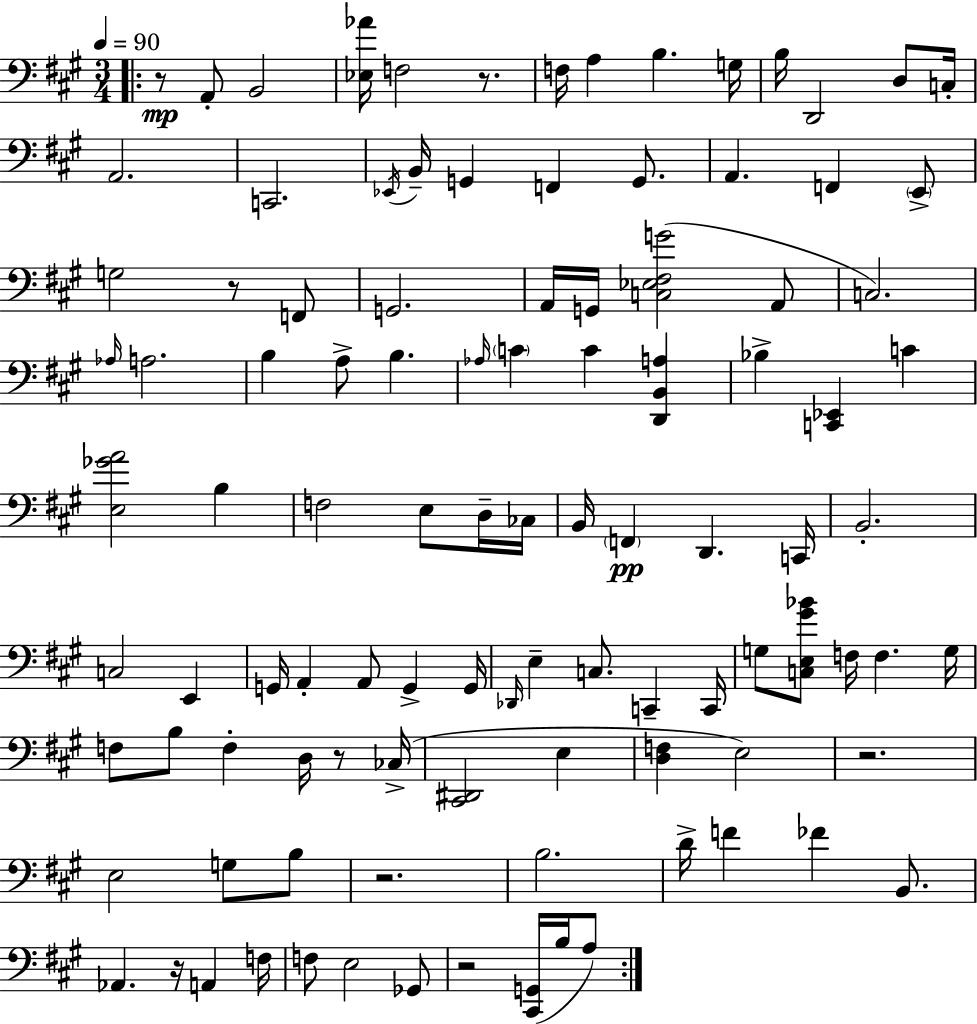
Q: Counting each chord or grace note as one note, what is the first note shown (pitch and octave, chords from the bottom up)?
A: A2